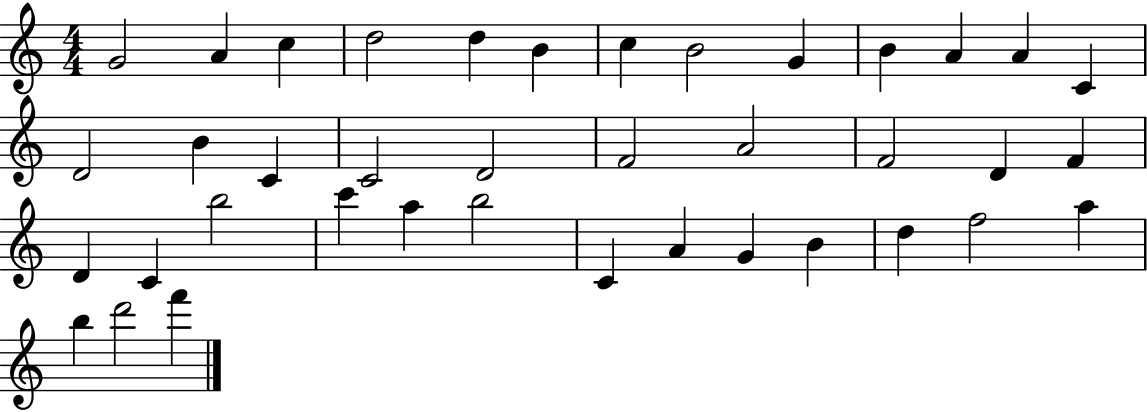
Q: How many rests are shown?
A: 0